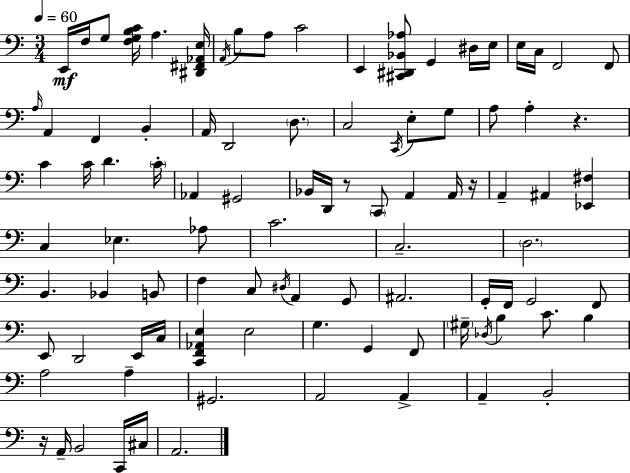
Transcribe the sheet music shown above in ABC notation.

X:1
T:
M:3/4
L:1/8
Q:1/4=60
K:C clef=bass
!mf!E,,/2 F,/2 G, [F,G,B,C]/2 A,3 [^D,,^F,,_A,,E,]/2 | {/A,,/2} B, A, C4 | E,,2 [^C,,^D,,_B,,_A,] G,,2 ^D,/2 E,/2 | E,/2 C,/2 F,,4 F,, |
{A,/2} A,,2 F,,2 .B,,2 | A,,/2 D,,4 D,3/2 | C,4 {/C,,/2} .E, G, | A, .A,2 z3 |
C2 C/2 D3 .C/2 | _A,,2 ^G,,4 | _B,,/2 D,,/2 z C,, A,,2 A,,/2 z/2 | !tenuto!A,,2 ^A,,2 [_E,,^F,]2 |
C,2 _E,3 _A, | C6 | !tenuto!C,6 | D,6 |
B,,3 _B,,2 =B,, | F,2 C, {/^D,/2} A,,2 G,, | ^A,,6 | .G,,/2 F,,/2 G,,4 F,, |
E,, D,,4 E,,/2 C,/2 | [C,,F,,_A,,E,]2 E,4 | G,3 G,,2 F,, | !tenuto!^G,/2 {/_D,/2} B,2 C3/2 B,2 |
A,4 !tenuto!A,2 | ^G,,6 | A,,4 !accent!A,,2 | !tenuto!A,,2 .B,,4 |
z/2 !tenuto!A,,/2 B,,4 C,,/2 ^C,/2 | A,,6 |]